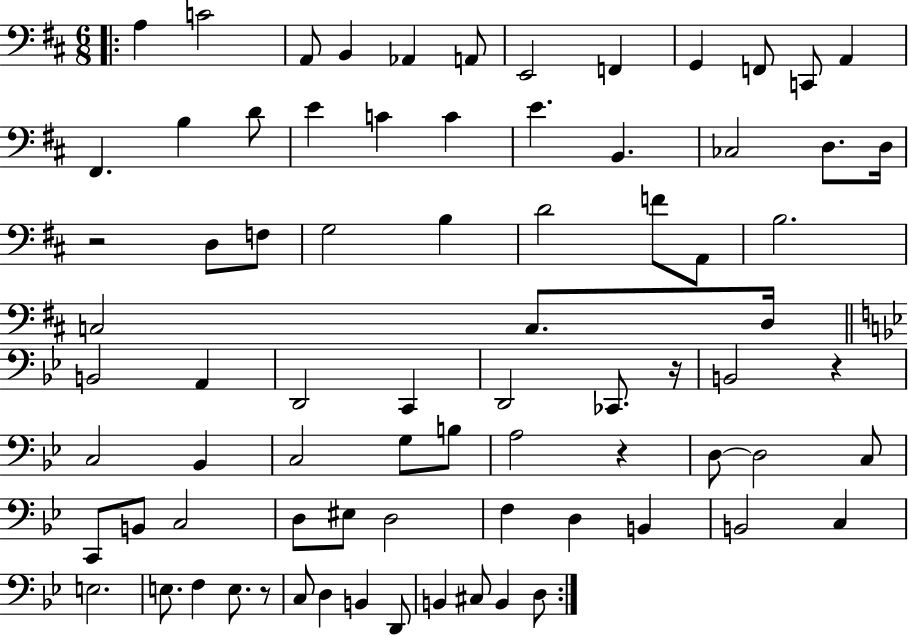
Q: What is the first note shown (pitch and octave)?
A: A3